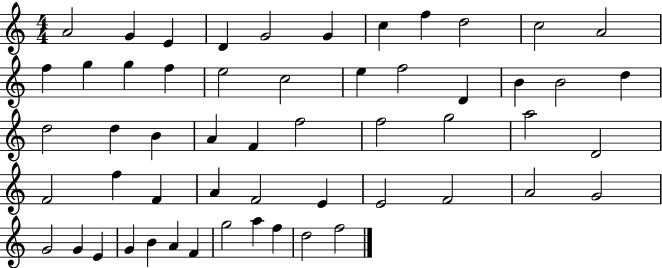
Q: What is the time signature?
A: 4/4